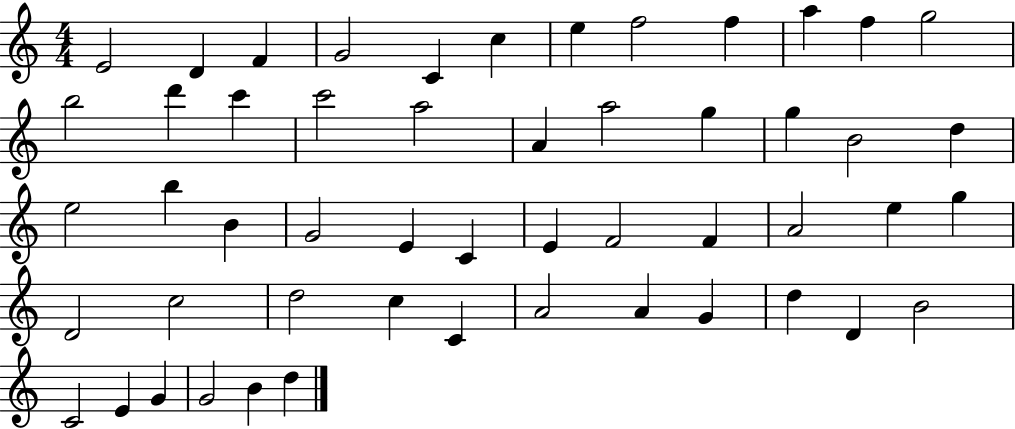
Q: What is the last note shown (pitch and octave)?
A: D5